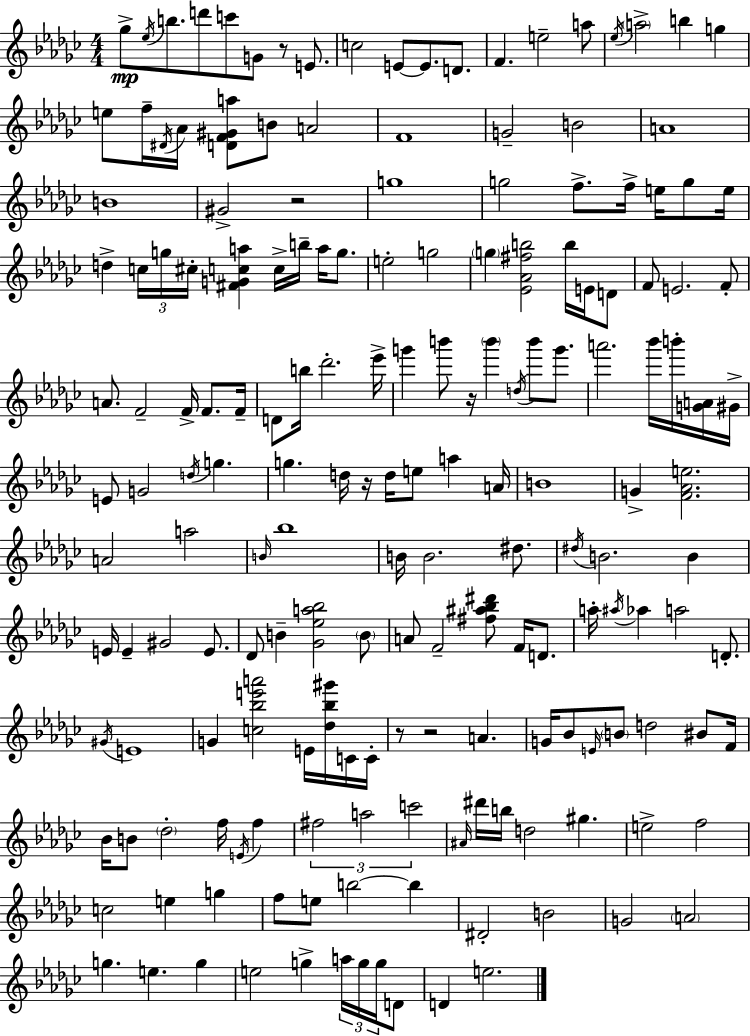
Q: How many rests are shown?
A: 6